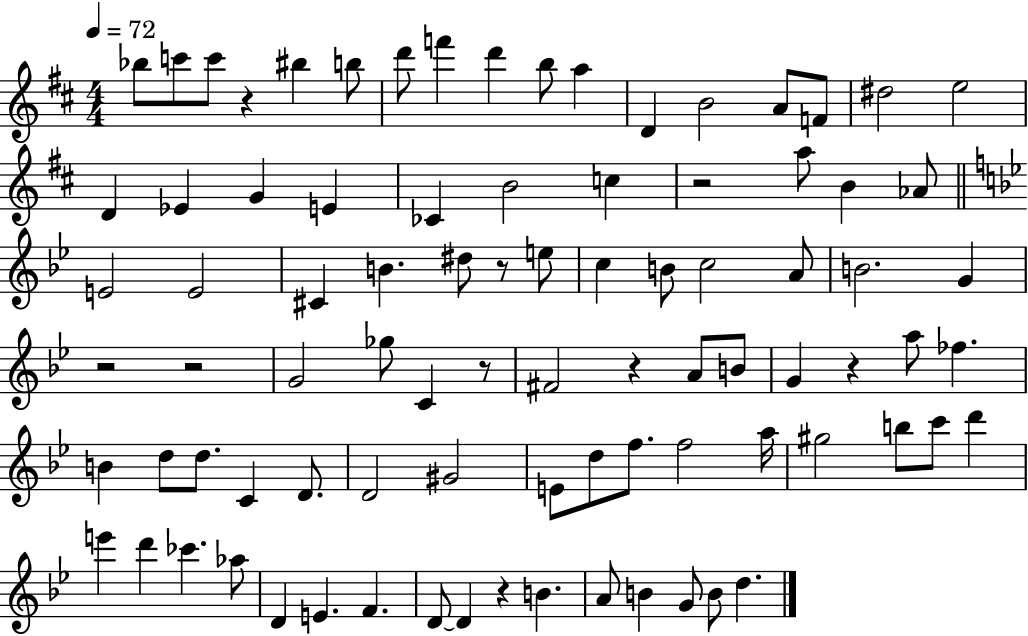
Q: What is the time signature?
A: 4/4